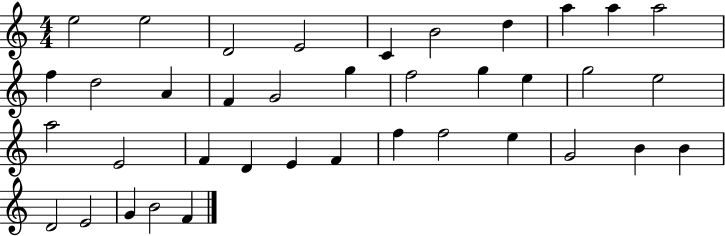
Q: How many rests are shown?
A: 0